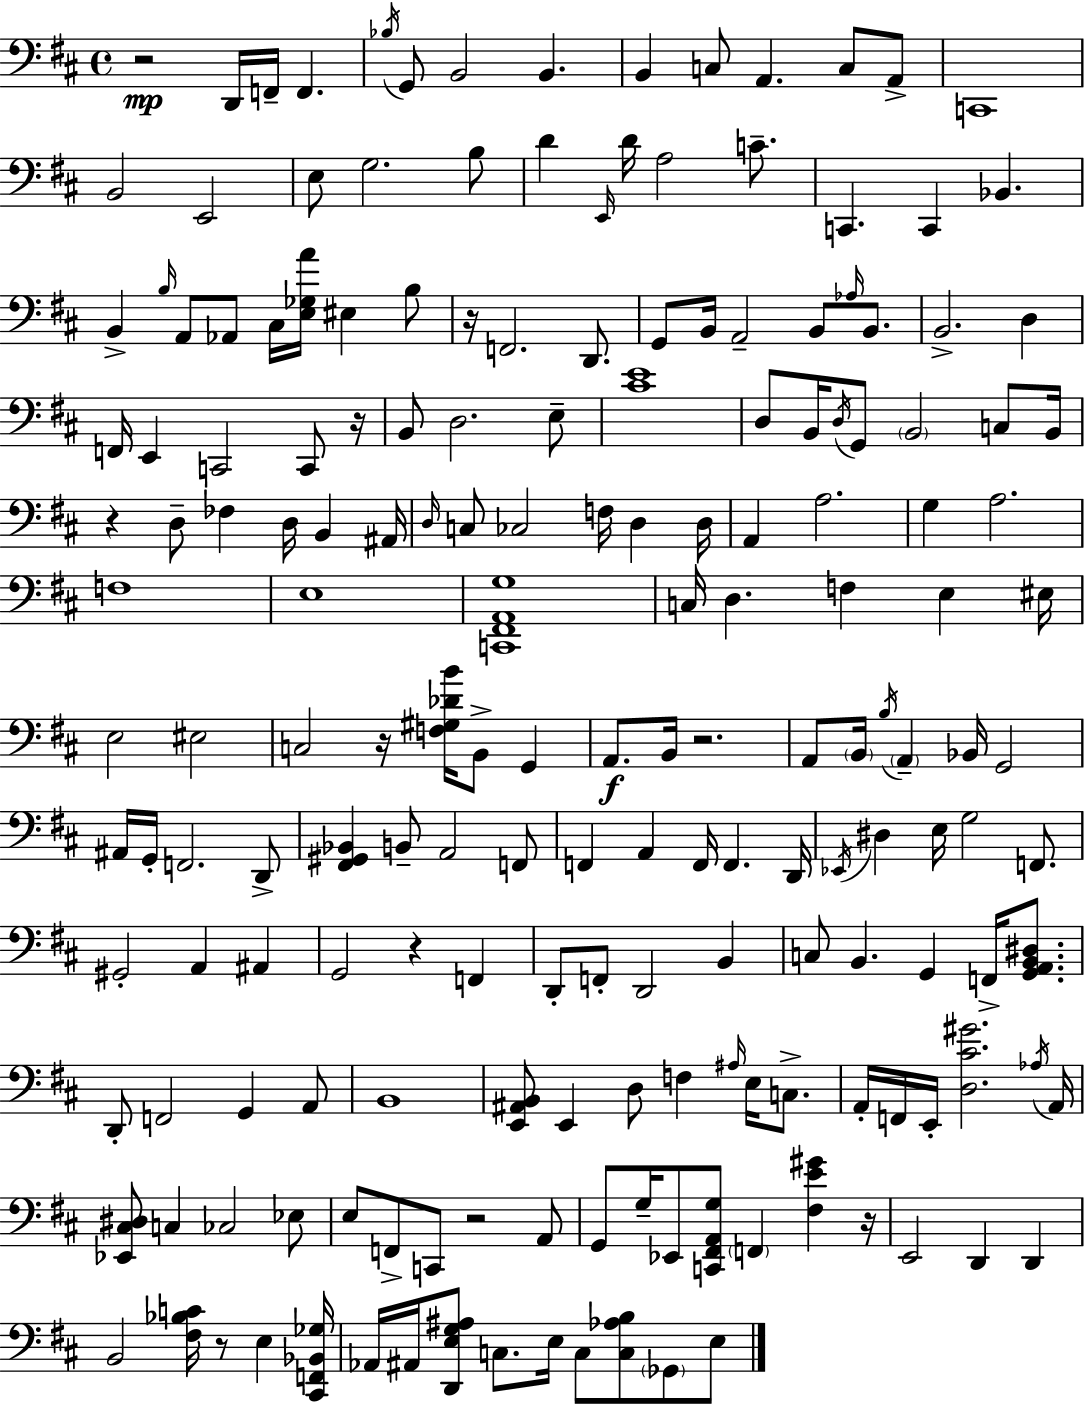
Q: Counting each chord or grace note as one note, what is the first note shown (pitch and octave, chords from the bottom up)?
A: D2